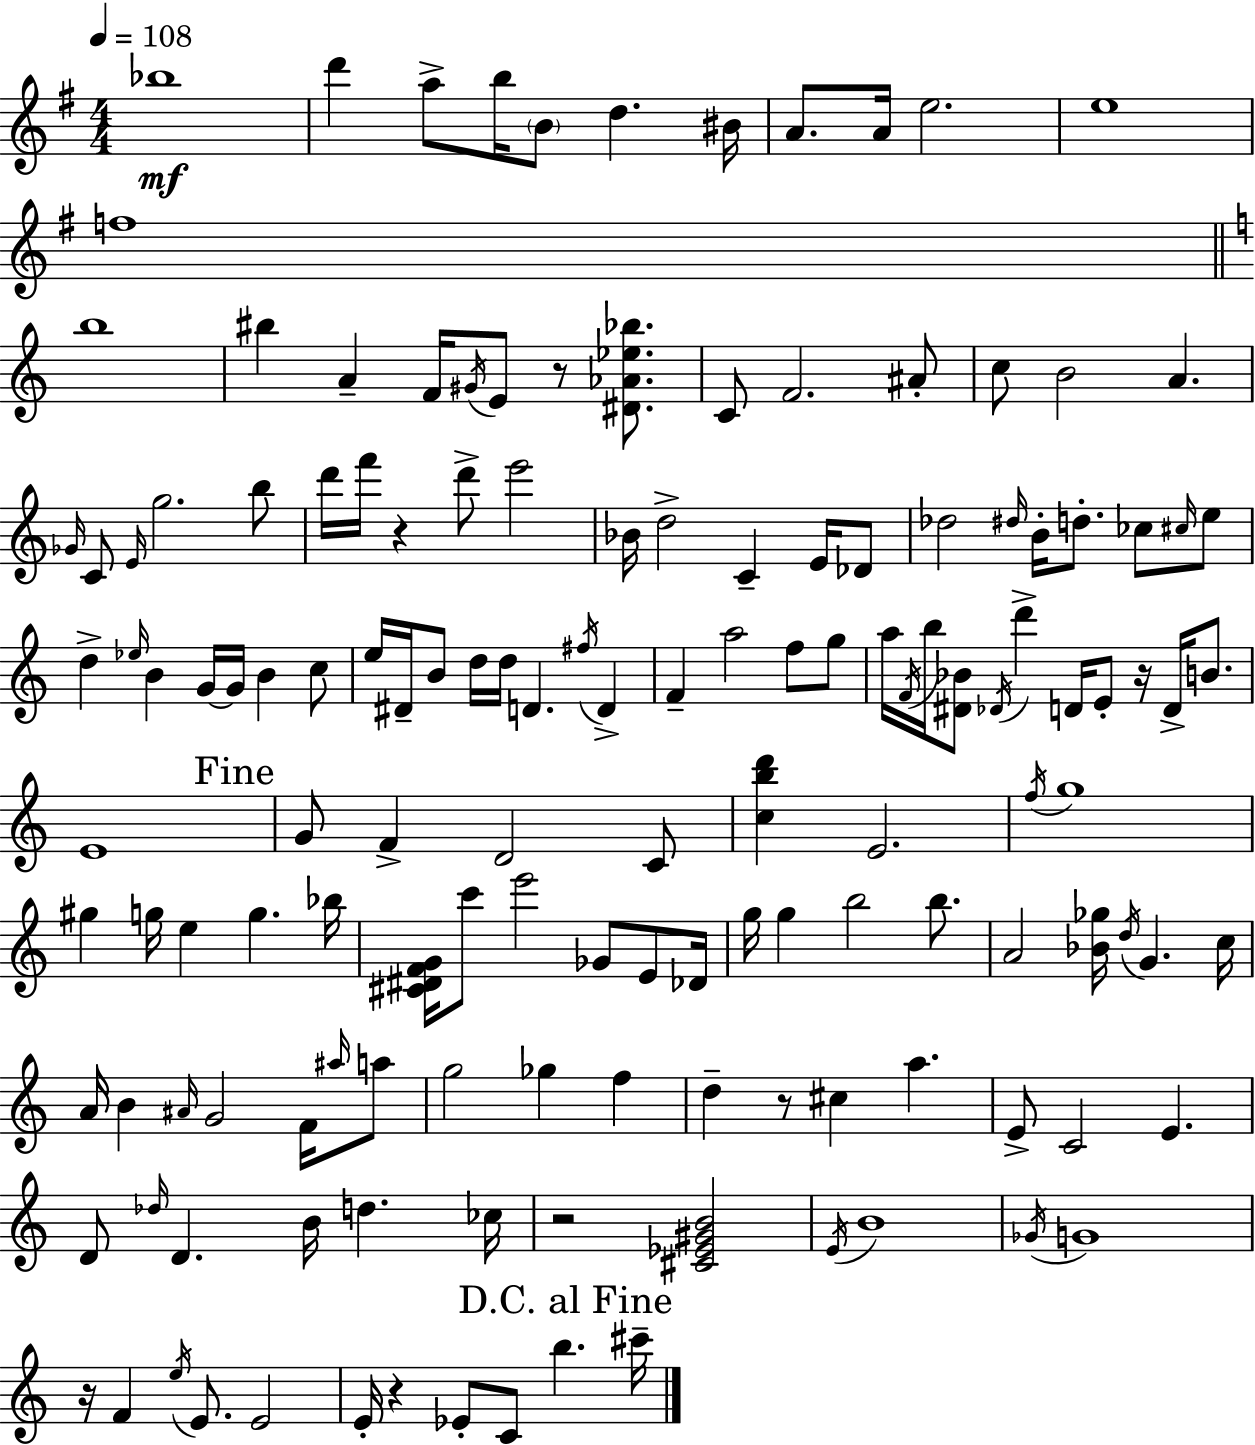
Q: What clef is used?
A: treble